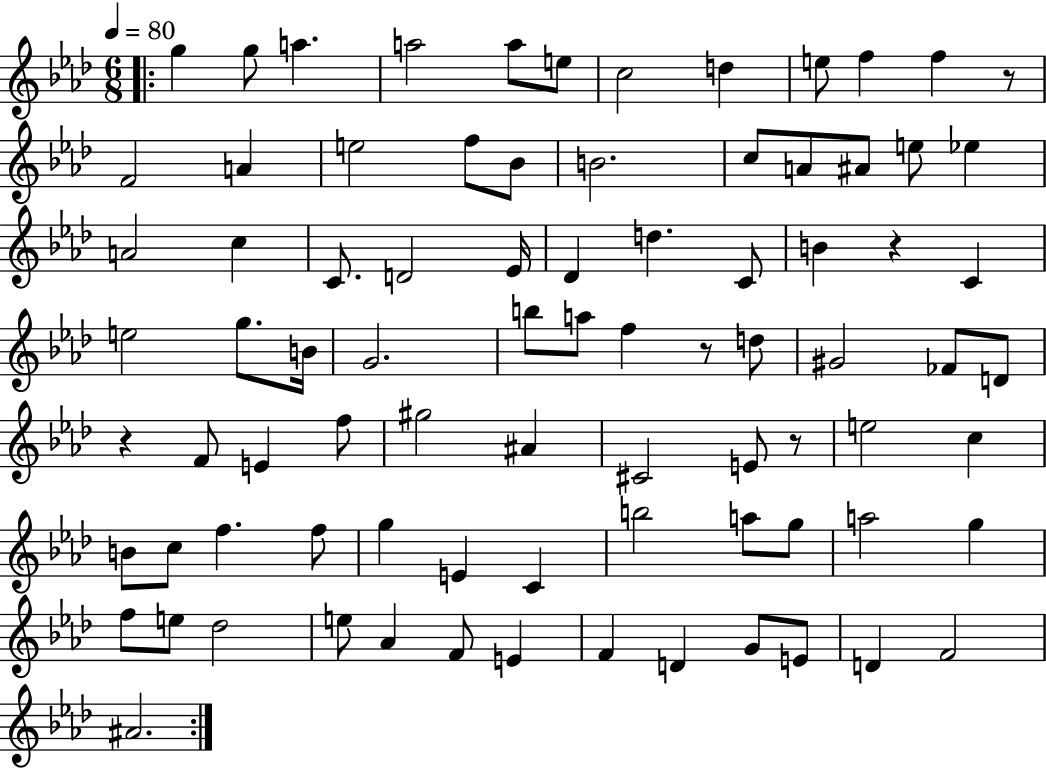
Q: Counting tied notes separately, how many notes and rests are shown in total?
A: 83